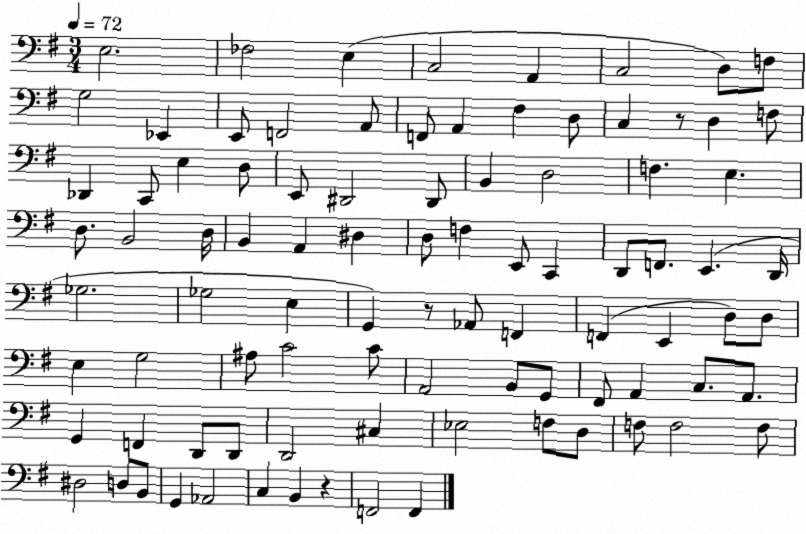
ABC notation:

X:1
T:
M:3/4
L:1/8
Q:1/4=72
K:G clef=bass
E,6 | _F,4 (E,2 | C,4 A,,2 | C,4 D,) =F, |
G,4 _E,,2 | E,, =F,,4 A,, | =F,, A,,2 ^F,2 D, | C,2 z D,2 =F, |
_D,,2 C,, E,2 =D, | E,, ^D,,4 ^D,, | B,,2 D,4 | =F,3 E,3 |
D,3/2 B,,4 D,/2 | B,,2 A,,2 ^D,2 | D, =F,2 E,, C,,2 | D,, =F,,3/2 (E,,3 D,,/2 |
_G,6 | _G,4 E,2 | G,,2) z _A,, =F,,2 | (=F,,2 E,,2 D,) D, |
E,2 G,4 | ^A, C4 C | A,,4 B,, G,, | F,, A,,2 C,3/2 A,,3/2 |
G,,2 =F,,2 D,, D,, | D,,4 ^C,2 | _E,4 =F, D, | =F, =F,4 =F, |
^D,4 =D, B,, | G,,2 _A,,4 | C,2 B,,2 z2 | =F,,4 =F,,2 |]